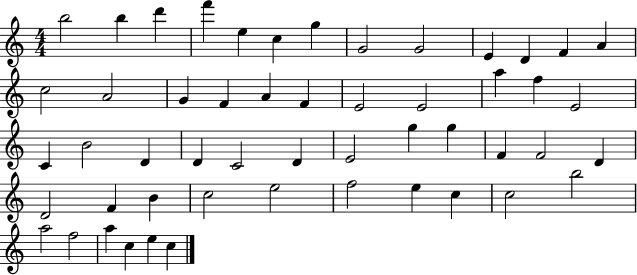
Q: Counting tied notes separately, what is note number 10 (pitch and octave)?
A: E4